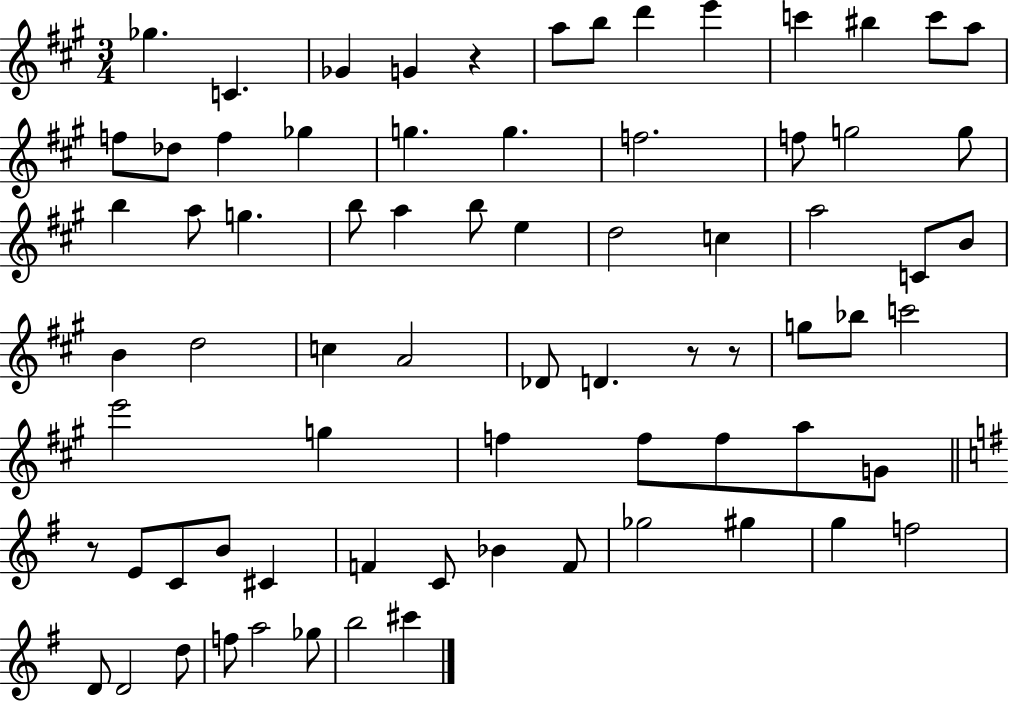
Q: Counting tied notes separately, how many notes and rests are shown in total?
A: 74